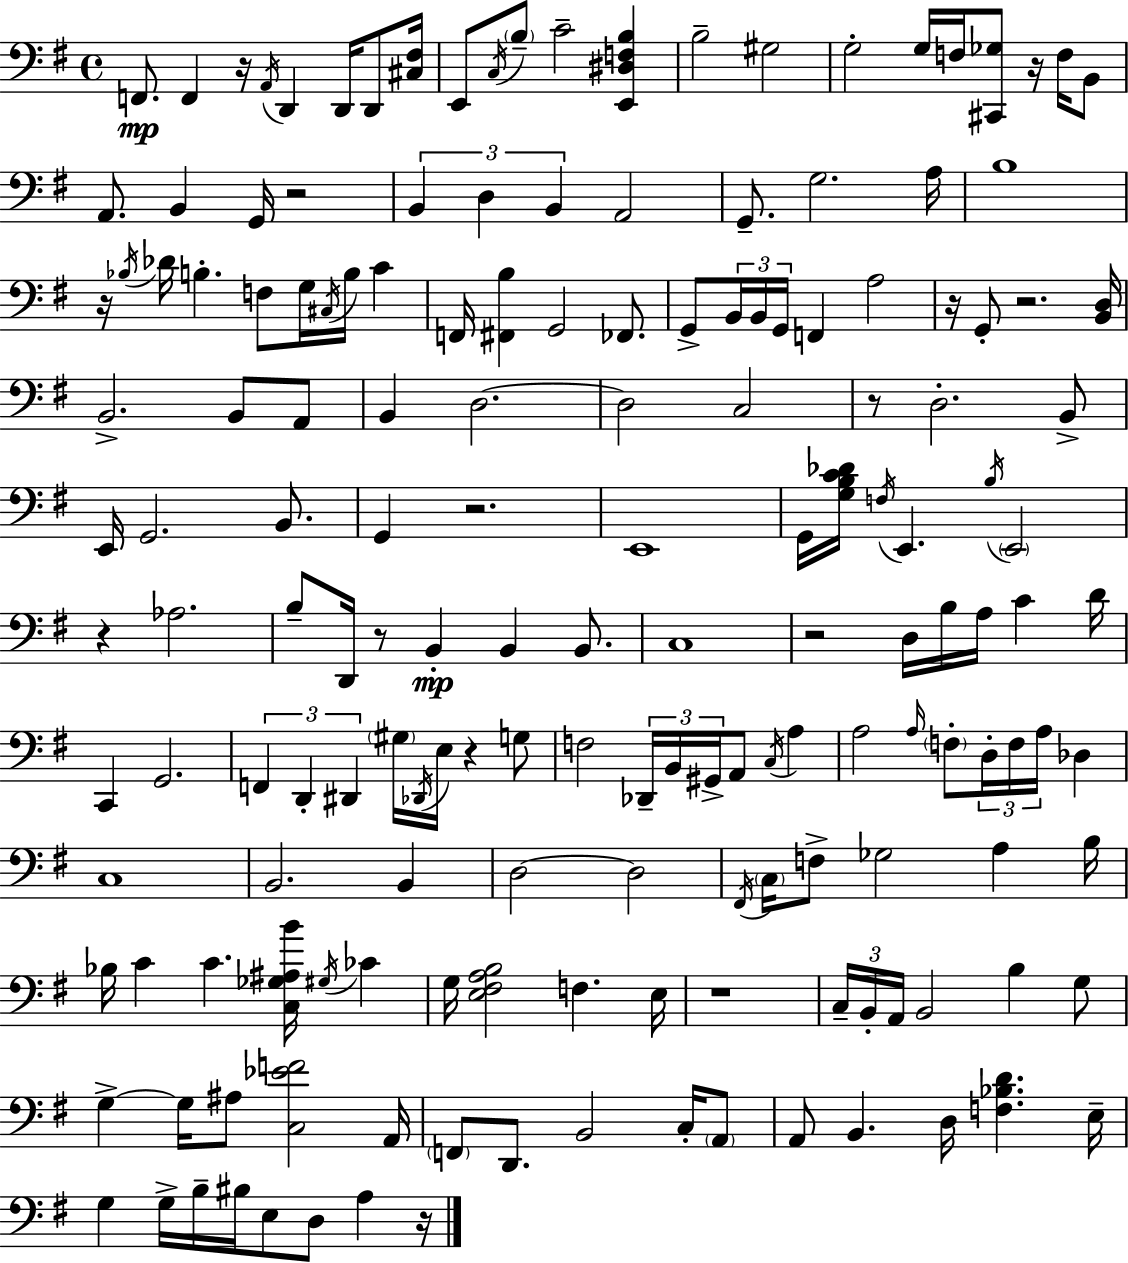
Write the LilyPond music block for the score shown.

{
  \clef bass
  \time 4/4
  \defaultTimeSignature
  \key g \major
  f,8.\mp f,4 r16 \acciaccatura { a,16 } d,4 d,16 d,8 <cis fis>16 | e,8 \acciaccatura { c16 } \parenthesize b8-- c'2-- <e, dis f b>4 | b2-- gis2 | g2-. g16 f16 <cis, ges>8 r16 f16 b,8 | \break a,8. b,4 g,16 r2 | \tuplet 3/2 { b,4 d4 b,4 } a,2 | g,8.-- g2. a16 | b1 | \break r16 \acciaccatura { bes16 } des'16 b4.-. f8 g16 \acciaccatura { cis16 } b16 c'4 | f,16 <fis, b>4 g,2 fes,8. | g,8-> \tuplet 3/2 { b,16 b,16 g,16 } f,4 a2 | r16 g,8-. r2. <b, d>16 | \break b,2.-> b,8 a,8 | b,4 d2.~ | d2 c2 | r8 d2.-. b,8-> | \break e,16 g,2. b,8. | g,4 r2. | e,1 | g,16 <g b c' des'>16 \acciaccatura { f16 } e,4. \acciaccatura { b16 } \parenthesize e,2 | \break r4 aes2. | b8-- d,16 r8 b,4-.\mp b,4 b,8. | c1 | r2 d16 b16 a16 c'4 d'16 | \break c,4 g,2. | \tuplet 3/2 { f,4 d,4-. dis,4 } \parenthesize gis16 \acciaccatura { des,16 } e16 r4 g8 | f2 \tuplet 3/2 { des,16-- b,16 gis,16-> } a,8 \acciaccatura { c16 } a4 | a2 \grace { a16 } \parenthesize f8-. \tuplet 3/2 { d16-. f16 a16 } des4 | \break c1 | b,2. b,4 | d2~ d2 | \acciaccatura { fis,16 } \parenthesize c16 f8-> ges2 a4 b16 | \break bes16 c'4 c'4. <c ges ais b'>16 \acciaccatura { gis16 } ces'4 | g16 <e fis a b>2 f4. e16 | r1 | \tuplet 3/2 { c16-- b,16-. a,16 } b,2 b4 g8 | \break g4->~ g16 ais8 <c ees' f'>2 a,16 | \parenthesize f,8 d,8. b,2 c16-. \parenthesize a,8 | a,8 b,4. d16 <f bes d'>4. e16-- | g4 g16-> b16-- bis16 e8 d8 a4 r16 | \break \bar "|."
}